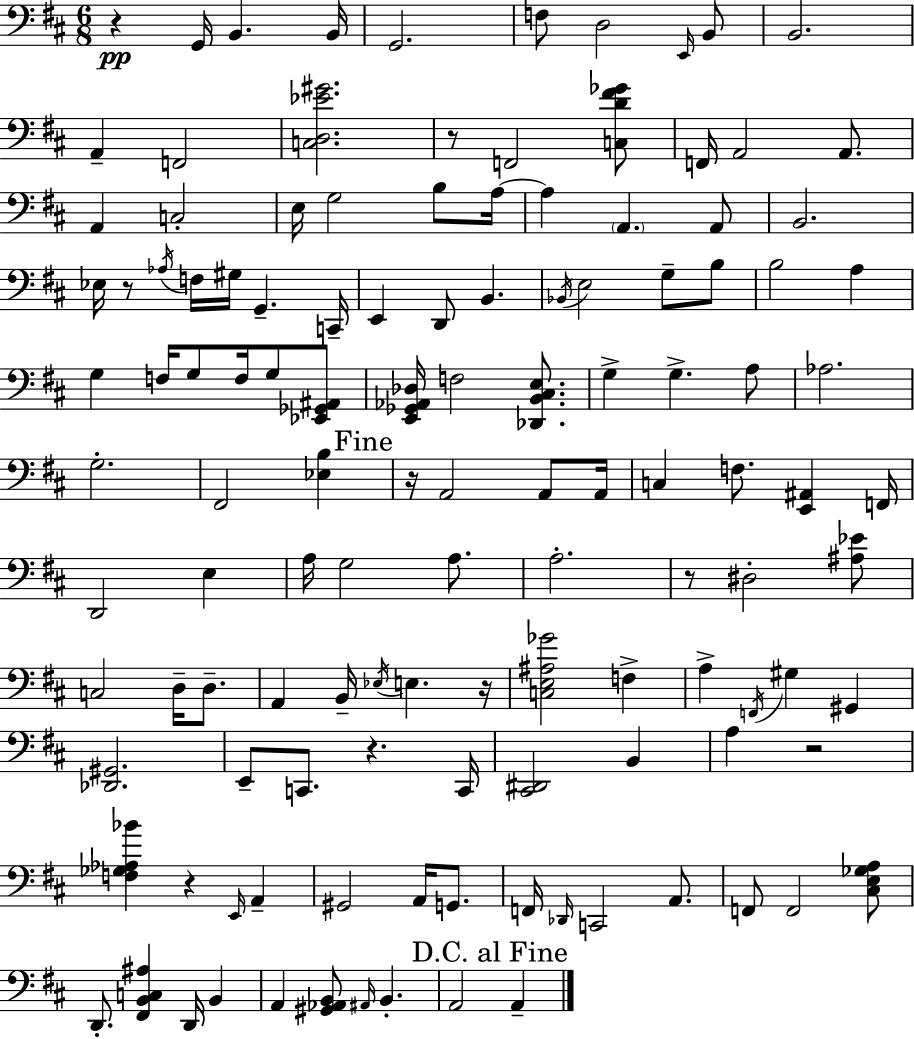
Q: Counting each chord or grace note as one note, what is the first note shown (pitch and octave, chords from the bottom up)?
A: G2